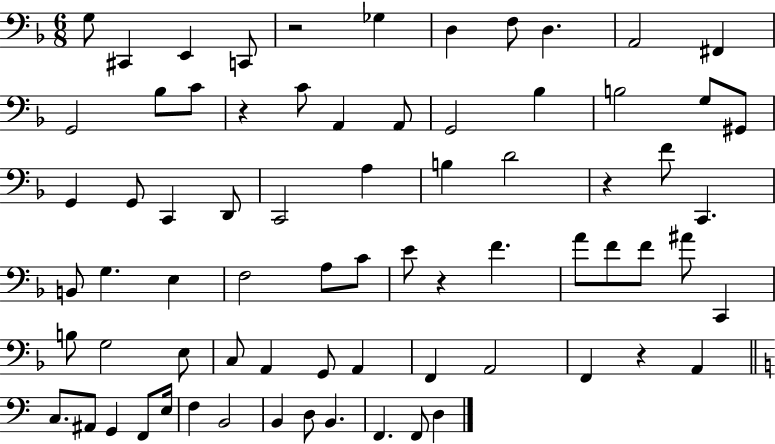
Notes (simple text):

G3/e C#2/q E2/q C2/e R/h Gb3/q D3/q F3/e D3/q. A2/h F#2/q G2/h Bb3/e C4/e R/q C4/e A2/q A2/e G2/h Bb3/q B3/h G3/e G#2/e G2/q G2/e C2/q D2/e C2/h A3/q B3/q D4/h R/q F4/e C2/q. B2/e G3/q. E3/q F3/h A3/e C4/e E4/e R/q F4/q. A4/e F4/e F4/e A#4/e C2/q B3/e G3/h E3/e C3/e A2/q G2/e A2/q F2/q A2/h F2/q R/q A2/q C3/e. A#2/e G2/q F2/e E3/s F3/q B2/h B2/q D3/e B2/q. F2/q. F2/e D3/q